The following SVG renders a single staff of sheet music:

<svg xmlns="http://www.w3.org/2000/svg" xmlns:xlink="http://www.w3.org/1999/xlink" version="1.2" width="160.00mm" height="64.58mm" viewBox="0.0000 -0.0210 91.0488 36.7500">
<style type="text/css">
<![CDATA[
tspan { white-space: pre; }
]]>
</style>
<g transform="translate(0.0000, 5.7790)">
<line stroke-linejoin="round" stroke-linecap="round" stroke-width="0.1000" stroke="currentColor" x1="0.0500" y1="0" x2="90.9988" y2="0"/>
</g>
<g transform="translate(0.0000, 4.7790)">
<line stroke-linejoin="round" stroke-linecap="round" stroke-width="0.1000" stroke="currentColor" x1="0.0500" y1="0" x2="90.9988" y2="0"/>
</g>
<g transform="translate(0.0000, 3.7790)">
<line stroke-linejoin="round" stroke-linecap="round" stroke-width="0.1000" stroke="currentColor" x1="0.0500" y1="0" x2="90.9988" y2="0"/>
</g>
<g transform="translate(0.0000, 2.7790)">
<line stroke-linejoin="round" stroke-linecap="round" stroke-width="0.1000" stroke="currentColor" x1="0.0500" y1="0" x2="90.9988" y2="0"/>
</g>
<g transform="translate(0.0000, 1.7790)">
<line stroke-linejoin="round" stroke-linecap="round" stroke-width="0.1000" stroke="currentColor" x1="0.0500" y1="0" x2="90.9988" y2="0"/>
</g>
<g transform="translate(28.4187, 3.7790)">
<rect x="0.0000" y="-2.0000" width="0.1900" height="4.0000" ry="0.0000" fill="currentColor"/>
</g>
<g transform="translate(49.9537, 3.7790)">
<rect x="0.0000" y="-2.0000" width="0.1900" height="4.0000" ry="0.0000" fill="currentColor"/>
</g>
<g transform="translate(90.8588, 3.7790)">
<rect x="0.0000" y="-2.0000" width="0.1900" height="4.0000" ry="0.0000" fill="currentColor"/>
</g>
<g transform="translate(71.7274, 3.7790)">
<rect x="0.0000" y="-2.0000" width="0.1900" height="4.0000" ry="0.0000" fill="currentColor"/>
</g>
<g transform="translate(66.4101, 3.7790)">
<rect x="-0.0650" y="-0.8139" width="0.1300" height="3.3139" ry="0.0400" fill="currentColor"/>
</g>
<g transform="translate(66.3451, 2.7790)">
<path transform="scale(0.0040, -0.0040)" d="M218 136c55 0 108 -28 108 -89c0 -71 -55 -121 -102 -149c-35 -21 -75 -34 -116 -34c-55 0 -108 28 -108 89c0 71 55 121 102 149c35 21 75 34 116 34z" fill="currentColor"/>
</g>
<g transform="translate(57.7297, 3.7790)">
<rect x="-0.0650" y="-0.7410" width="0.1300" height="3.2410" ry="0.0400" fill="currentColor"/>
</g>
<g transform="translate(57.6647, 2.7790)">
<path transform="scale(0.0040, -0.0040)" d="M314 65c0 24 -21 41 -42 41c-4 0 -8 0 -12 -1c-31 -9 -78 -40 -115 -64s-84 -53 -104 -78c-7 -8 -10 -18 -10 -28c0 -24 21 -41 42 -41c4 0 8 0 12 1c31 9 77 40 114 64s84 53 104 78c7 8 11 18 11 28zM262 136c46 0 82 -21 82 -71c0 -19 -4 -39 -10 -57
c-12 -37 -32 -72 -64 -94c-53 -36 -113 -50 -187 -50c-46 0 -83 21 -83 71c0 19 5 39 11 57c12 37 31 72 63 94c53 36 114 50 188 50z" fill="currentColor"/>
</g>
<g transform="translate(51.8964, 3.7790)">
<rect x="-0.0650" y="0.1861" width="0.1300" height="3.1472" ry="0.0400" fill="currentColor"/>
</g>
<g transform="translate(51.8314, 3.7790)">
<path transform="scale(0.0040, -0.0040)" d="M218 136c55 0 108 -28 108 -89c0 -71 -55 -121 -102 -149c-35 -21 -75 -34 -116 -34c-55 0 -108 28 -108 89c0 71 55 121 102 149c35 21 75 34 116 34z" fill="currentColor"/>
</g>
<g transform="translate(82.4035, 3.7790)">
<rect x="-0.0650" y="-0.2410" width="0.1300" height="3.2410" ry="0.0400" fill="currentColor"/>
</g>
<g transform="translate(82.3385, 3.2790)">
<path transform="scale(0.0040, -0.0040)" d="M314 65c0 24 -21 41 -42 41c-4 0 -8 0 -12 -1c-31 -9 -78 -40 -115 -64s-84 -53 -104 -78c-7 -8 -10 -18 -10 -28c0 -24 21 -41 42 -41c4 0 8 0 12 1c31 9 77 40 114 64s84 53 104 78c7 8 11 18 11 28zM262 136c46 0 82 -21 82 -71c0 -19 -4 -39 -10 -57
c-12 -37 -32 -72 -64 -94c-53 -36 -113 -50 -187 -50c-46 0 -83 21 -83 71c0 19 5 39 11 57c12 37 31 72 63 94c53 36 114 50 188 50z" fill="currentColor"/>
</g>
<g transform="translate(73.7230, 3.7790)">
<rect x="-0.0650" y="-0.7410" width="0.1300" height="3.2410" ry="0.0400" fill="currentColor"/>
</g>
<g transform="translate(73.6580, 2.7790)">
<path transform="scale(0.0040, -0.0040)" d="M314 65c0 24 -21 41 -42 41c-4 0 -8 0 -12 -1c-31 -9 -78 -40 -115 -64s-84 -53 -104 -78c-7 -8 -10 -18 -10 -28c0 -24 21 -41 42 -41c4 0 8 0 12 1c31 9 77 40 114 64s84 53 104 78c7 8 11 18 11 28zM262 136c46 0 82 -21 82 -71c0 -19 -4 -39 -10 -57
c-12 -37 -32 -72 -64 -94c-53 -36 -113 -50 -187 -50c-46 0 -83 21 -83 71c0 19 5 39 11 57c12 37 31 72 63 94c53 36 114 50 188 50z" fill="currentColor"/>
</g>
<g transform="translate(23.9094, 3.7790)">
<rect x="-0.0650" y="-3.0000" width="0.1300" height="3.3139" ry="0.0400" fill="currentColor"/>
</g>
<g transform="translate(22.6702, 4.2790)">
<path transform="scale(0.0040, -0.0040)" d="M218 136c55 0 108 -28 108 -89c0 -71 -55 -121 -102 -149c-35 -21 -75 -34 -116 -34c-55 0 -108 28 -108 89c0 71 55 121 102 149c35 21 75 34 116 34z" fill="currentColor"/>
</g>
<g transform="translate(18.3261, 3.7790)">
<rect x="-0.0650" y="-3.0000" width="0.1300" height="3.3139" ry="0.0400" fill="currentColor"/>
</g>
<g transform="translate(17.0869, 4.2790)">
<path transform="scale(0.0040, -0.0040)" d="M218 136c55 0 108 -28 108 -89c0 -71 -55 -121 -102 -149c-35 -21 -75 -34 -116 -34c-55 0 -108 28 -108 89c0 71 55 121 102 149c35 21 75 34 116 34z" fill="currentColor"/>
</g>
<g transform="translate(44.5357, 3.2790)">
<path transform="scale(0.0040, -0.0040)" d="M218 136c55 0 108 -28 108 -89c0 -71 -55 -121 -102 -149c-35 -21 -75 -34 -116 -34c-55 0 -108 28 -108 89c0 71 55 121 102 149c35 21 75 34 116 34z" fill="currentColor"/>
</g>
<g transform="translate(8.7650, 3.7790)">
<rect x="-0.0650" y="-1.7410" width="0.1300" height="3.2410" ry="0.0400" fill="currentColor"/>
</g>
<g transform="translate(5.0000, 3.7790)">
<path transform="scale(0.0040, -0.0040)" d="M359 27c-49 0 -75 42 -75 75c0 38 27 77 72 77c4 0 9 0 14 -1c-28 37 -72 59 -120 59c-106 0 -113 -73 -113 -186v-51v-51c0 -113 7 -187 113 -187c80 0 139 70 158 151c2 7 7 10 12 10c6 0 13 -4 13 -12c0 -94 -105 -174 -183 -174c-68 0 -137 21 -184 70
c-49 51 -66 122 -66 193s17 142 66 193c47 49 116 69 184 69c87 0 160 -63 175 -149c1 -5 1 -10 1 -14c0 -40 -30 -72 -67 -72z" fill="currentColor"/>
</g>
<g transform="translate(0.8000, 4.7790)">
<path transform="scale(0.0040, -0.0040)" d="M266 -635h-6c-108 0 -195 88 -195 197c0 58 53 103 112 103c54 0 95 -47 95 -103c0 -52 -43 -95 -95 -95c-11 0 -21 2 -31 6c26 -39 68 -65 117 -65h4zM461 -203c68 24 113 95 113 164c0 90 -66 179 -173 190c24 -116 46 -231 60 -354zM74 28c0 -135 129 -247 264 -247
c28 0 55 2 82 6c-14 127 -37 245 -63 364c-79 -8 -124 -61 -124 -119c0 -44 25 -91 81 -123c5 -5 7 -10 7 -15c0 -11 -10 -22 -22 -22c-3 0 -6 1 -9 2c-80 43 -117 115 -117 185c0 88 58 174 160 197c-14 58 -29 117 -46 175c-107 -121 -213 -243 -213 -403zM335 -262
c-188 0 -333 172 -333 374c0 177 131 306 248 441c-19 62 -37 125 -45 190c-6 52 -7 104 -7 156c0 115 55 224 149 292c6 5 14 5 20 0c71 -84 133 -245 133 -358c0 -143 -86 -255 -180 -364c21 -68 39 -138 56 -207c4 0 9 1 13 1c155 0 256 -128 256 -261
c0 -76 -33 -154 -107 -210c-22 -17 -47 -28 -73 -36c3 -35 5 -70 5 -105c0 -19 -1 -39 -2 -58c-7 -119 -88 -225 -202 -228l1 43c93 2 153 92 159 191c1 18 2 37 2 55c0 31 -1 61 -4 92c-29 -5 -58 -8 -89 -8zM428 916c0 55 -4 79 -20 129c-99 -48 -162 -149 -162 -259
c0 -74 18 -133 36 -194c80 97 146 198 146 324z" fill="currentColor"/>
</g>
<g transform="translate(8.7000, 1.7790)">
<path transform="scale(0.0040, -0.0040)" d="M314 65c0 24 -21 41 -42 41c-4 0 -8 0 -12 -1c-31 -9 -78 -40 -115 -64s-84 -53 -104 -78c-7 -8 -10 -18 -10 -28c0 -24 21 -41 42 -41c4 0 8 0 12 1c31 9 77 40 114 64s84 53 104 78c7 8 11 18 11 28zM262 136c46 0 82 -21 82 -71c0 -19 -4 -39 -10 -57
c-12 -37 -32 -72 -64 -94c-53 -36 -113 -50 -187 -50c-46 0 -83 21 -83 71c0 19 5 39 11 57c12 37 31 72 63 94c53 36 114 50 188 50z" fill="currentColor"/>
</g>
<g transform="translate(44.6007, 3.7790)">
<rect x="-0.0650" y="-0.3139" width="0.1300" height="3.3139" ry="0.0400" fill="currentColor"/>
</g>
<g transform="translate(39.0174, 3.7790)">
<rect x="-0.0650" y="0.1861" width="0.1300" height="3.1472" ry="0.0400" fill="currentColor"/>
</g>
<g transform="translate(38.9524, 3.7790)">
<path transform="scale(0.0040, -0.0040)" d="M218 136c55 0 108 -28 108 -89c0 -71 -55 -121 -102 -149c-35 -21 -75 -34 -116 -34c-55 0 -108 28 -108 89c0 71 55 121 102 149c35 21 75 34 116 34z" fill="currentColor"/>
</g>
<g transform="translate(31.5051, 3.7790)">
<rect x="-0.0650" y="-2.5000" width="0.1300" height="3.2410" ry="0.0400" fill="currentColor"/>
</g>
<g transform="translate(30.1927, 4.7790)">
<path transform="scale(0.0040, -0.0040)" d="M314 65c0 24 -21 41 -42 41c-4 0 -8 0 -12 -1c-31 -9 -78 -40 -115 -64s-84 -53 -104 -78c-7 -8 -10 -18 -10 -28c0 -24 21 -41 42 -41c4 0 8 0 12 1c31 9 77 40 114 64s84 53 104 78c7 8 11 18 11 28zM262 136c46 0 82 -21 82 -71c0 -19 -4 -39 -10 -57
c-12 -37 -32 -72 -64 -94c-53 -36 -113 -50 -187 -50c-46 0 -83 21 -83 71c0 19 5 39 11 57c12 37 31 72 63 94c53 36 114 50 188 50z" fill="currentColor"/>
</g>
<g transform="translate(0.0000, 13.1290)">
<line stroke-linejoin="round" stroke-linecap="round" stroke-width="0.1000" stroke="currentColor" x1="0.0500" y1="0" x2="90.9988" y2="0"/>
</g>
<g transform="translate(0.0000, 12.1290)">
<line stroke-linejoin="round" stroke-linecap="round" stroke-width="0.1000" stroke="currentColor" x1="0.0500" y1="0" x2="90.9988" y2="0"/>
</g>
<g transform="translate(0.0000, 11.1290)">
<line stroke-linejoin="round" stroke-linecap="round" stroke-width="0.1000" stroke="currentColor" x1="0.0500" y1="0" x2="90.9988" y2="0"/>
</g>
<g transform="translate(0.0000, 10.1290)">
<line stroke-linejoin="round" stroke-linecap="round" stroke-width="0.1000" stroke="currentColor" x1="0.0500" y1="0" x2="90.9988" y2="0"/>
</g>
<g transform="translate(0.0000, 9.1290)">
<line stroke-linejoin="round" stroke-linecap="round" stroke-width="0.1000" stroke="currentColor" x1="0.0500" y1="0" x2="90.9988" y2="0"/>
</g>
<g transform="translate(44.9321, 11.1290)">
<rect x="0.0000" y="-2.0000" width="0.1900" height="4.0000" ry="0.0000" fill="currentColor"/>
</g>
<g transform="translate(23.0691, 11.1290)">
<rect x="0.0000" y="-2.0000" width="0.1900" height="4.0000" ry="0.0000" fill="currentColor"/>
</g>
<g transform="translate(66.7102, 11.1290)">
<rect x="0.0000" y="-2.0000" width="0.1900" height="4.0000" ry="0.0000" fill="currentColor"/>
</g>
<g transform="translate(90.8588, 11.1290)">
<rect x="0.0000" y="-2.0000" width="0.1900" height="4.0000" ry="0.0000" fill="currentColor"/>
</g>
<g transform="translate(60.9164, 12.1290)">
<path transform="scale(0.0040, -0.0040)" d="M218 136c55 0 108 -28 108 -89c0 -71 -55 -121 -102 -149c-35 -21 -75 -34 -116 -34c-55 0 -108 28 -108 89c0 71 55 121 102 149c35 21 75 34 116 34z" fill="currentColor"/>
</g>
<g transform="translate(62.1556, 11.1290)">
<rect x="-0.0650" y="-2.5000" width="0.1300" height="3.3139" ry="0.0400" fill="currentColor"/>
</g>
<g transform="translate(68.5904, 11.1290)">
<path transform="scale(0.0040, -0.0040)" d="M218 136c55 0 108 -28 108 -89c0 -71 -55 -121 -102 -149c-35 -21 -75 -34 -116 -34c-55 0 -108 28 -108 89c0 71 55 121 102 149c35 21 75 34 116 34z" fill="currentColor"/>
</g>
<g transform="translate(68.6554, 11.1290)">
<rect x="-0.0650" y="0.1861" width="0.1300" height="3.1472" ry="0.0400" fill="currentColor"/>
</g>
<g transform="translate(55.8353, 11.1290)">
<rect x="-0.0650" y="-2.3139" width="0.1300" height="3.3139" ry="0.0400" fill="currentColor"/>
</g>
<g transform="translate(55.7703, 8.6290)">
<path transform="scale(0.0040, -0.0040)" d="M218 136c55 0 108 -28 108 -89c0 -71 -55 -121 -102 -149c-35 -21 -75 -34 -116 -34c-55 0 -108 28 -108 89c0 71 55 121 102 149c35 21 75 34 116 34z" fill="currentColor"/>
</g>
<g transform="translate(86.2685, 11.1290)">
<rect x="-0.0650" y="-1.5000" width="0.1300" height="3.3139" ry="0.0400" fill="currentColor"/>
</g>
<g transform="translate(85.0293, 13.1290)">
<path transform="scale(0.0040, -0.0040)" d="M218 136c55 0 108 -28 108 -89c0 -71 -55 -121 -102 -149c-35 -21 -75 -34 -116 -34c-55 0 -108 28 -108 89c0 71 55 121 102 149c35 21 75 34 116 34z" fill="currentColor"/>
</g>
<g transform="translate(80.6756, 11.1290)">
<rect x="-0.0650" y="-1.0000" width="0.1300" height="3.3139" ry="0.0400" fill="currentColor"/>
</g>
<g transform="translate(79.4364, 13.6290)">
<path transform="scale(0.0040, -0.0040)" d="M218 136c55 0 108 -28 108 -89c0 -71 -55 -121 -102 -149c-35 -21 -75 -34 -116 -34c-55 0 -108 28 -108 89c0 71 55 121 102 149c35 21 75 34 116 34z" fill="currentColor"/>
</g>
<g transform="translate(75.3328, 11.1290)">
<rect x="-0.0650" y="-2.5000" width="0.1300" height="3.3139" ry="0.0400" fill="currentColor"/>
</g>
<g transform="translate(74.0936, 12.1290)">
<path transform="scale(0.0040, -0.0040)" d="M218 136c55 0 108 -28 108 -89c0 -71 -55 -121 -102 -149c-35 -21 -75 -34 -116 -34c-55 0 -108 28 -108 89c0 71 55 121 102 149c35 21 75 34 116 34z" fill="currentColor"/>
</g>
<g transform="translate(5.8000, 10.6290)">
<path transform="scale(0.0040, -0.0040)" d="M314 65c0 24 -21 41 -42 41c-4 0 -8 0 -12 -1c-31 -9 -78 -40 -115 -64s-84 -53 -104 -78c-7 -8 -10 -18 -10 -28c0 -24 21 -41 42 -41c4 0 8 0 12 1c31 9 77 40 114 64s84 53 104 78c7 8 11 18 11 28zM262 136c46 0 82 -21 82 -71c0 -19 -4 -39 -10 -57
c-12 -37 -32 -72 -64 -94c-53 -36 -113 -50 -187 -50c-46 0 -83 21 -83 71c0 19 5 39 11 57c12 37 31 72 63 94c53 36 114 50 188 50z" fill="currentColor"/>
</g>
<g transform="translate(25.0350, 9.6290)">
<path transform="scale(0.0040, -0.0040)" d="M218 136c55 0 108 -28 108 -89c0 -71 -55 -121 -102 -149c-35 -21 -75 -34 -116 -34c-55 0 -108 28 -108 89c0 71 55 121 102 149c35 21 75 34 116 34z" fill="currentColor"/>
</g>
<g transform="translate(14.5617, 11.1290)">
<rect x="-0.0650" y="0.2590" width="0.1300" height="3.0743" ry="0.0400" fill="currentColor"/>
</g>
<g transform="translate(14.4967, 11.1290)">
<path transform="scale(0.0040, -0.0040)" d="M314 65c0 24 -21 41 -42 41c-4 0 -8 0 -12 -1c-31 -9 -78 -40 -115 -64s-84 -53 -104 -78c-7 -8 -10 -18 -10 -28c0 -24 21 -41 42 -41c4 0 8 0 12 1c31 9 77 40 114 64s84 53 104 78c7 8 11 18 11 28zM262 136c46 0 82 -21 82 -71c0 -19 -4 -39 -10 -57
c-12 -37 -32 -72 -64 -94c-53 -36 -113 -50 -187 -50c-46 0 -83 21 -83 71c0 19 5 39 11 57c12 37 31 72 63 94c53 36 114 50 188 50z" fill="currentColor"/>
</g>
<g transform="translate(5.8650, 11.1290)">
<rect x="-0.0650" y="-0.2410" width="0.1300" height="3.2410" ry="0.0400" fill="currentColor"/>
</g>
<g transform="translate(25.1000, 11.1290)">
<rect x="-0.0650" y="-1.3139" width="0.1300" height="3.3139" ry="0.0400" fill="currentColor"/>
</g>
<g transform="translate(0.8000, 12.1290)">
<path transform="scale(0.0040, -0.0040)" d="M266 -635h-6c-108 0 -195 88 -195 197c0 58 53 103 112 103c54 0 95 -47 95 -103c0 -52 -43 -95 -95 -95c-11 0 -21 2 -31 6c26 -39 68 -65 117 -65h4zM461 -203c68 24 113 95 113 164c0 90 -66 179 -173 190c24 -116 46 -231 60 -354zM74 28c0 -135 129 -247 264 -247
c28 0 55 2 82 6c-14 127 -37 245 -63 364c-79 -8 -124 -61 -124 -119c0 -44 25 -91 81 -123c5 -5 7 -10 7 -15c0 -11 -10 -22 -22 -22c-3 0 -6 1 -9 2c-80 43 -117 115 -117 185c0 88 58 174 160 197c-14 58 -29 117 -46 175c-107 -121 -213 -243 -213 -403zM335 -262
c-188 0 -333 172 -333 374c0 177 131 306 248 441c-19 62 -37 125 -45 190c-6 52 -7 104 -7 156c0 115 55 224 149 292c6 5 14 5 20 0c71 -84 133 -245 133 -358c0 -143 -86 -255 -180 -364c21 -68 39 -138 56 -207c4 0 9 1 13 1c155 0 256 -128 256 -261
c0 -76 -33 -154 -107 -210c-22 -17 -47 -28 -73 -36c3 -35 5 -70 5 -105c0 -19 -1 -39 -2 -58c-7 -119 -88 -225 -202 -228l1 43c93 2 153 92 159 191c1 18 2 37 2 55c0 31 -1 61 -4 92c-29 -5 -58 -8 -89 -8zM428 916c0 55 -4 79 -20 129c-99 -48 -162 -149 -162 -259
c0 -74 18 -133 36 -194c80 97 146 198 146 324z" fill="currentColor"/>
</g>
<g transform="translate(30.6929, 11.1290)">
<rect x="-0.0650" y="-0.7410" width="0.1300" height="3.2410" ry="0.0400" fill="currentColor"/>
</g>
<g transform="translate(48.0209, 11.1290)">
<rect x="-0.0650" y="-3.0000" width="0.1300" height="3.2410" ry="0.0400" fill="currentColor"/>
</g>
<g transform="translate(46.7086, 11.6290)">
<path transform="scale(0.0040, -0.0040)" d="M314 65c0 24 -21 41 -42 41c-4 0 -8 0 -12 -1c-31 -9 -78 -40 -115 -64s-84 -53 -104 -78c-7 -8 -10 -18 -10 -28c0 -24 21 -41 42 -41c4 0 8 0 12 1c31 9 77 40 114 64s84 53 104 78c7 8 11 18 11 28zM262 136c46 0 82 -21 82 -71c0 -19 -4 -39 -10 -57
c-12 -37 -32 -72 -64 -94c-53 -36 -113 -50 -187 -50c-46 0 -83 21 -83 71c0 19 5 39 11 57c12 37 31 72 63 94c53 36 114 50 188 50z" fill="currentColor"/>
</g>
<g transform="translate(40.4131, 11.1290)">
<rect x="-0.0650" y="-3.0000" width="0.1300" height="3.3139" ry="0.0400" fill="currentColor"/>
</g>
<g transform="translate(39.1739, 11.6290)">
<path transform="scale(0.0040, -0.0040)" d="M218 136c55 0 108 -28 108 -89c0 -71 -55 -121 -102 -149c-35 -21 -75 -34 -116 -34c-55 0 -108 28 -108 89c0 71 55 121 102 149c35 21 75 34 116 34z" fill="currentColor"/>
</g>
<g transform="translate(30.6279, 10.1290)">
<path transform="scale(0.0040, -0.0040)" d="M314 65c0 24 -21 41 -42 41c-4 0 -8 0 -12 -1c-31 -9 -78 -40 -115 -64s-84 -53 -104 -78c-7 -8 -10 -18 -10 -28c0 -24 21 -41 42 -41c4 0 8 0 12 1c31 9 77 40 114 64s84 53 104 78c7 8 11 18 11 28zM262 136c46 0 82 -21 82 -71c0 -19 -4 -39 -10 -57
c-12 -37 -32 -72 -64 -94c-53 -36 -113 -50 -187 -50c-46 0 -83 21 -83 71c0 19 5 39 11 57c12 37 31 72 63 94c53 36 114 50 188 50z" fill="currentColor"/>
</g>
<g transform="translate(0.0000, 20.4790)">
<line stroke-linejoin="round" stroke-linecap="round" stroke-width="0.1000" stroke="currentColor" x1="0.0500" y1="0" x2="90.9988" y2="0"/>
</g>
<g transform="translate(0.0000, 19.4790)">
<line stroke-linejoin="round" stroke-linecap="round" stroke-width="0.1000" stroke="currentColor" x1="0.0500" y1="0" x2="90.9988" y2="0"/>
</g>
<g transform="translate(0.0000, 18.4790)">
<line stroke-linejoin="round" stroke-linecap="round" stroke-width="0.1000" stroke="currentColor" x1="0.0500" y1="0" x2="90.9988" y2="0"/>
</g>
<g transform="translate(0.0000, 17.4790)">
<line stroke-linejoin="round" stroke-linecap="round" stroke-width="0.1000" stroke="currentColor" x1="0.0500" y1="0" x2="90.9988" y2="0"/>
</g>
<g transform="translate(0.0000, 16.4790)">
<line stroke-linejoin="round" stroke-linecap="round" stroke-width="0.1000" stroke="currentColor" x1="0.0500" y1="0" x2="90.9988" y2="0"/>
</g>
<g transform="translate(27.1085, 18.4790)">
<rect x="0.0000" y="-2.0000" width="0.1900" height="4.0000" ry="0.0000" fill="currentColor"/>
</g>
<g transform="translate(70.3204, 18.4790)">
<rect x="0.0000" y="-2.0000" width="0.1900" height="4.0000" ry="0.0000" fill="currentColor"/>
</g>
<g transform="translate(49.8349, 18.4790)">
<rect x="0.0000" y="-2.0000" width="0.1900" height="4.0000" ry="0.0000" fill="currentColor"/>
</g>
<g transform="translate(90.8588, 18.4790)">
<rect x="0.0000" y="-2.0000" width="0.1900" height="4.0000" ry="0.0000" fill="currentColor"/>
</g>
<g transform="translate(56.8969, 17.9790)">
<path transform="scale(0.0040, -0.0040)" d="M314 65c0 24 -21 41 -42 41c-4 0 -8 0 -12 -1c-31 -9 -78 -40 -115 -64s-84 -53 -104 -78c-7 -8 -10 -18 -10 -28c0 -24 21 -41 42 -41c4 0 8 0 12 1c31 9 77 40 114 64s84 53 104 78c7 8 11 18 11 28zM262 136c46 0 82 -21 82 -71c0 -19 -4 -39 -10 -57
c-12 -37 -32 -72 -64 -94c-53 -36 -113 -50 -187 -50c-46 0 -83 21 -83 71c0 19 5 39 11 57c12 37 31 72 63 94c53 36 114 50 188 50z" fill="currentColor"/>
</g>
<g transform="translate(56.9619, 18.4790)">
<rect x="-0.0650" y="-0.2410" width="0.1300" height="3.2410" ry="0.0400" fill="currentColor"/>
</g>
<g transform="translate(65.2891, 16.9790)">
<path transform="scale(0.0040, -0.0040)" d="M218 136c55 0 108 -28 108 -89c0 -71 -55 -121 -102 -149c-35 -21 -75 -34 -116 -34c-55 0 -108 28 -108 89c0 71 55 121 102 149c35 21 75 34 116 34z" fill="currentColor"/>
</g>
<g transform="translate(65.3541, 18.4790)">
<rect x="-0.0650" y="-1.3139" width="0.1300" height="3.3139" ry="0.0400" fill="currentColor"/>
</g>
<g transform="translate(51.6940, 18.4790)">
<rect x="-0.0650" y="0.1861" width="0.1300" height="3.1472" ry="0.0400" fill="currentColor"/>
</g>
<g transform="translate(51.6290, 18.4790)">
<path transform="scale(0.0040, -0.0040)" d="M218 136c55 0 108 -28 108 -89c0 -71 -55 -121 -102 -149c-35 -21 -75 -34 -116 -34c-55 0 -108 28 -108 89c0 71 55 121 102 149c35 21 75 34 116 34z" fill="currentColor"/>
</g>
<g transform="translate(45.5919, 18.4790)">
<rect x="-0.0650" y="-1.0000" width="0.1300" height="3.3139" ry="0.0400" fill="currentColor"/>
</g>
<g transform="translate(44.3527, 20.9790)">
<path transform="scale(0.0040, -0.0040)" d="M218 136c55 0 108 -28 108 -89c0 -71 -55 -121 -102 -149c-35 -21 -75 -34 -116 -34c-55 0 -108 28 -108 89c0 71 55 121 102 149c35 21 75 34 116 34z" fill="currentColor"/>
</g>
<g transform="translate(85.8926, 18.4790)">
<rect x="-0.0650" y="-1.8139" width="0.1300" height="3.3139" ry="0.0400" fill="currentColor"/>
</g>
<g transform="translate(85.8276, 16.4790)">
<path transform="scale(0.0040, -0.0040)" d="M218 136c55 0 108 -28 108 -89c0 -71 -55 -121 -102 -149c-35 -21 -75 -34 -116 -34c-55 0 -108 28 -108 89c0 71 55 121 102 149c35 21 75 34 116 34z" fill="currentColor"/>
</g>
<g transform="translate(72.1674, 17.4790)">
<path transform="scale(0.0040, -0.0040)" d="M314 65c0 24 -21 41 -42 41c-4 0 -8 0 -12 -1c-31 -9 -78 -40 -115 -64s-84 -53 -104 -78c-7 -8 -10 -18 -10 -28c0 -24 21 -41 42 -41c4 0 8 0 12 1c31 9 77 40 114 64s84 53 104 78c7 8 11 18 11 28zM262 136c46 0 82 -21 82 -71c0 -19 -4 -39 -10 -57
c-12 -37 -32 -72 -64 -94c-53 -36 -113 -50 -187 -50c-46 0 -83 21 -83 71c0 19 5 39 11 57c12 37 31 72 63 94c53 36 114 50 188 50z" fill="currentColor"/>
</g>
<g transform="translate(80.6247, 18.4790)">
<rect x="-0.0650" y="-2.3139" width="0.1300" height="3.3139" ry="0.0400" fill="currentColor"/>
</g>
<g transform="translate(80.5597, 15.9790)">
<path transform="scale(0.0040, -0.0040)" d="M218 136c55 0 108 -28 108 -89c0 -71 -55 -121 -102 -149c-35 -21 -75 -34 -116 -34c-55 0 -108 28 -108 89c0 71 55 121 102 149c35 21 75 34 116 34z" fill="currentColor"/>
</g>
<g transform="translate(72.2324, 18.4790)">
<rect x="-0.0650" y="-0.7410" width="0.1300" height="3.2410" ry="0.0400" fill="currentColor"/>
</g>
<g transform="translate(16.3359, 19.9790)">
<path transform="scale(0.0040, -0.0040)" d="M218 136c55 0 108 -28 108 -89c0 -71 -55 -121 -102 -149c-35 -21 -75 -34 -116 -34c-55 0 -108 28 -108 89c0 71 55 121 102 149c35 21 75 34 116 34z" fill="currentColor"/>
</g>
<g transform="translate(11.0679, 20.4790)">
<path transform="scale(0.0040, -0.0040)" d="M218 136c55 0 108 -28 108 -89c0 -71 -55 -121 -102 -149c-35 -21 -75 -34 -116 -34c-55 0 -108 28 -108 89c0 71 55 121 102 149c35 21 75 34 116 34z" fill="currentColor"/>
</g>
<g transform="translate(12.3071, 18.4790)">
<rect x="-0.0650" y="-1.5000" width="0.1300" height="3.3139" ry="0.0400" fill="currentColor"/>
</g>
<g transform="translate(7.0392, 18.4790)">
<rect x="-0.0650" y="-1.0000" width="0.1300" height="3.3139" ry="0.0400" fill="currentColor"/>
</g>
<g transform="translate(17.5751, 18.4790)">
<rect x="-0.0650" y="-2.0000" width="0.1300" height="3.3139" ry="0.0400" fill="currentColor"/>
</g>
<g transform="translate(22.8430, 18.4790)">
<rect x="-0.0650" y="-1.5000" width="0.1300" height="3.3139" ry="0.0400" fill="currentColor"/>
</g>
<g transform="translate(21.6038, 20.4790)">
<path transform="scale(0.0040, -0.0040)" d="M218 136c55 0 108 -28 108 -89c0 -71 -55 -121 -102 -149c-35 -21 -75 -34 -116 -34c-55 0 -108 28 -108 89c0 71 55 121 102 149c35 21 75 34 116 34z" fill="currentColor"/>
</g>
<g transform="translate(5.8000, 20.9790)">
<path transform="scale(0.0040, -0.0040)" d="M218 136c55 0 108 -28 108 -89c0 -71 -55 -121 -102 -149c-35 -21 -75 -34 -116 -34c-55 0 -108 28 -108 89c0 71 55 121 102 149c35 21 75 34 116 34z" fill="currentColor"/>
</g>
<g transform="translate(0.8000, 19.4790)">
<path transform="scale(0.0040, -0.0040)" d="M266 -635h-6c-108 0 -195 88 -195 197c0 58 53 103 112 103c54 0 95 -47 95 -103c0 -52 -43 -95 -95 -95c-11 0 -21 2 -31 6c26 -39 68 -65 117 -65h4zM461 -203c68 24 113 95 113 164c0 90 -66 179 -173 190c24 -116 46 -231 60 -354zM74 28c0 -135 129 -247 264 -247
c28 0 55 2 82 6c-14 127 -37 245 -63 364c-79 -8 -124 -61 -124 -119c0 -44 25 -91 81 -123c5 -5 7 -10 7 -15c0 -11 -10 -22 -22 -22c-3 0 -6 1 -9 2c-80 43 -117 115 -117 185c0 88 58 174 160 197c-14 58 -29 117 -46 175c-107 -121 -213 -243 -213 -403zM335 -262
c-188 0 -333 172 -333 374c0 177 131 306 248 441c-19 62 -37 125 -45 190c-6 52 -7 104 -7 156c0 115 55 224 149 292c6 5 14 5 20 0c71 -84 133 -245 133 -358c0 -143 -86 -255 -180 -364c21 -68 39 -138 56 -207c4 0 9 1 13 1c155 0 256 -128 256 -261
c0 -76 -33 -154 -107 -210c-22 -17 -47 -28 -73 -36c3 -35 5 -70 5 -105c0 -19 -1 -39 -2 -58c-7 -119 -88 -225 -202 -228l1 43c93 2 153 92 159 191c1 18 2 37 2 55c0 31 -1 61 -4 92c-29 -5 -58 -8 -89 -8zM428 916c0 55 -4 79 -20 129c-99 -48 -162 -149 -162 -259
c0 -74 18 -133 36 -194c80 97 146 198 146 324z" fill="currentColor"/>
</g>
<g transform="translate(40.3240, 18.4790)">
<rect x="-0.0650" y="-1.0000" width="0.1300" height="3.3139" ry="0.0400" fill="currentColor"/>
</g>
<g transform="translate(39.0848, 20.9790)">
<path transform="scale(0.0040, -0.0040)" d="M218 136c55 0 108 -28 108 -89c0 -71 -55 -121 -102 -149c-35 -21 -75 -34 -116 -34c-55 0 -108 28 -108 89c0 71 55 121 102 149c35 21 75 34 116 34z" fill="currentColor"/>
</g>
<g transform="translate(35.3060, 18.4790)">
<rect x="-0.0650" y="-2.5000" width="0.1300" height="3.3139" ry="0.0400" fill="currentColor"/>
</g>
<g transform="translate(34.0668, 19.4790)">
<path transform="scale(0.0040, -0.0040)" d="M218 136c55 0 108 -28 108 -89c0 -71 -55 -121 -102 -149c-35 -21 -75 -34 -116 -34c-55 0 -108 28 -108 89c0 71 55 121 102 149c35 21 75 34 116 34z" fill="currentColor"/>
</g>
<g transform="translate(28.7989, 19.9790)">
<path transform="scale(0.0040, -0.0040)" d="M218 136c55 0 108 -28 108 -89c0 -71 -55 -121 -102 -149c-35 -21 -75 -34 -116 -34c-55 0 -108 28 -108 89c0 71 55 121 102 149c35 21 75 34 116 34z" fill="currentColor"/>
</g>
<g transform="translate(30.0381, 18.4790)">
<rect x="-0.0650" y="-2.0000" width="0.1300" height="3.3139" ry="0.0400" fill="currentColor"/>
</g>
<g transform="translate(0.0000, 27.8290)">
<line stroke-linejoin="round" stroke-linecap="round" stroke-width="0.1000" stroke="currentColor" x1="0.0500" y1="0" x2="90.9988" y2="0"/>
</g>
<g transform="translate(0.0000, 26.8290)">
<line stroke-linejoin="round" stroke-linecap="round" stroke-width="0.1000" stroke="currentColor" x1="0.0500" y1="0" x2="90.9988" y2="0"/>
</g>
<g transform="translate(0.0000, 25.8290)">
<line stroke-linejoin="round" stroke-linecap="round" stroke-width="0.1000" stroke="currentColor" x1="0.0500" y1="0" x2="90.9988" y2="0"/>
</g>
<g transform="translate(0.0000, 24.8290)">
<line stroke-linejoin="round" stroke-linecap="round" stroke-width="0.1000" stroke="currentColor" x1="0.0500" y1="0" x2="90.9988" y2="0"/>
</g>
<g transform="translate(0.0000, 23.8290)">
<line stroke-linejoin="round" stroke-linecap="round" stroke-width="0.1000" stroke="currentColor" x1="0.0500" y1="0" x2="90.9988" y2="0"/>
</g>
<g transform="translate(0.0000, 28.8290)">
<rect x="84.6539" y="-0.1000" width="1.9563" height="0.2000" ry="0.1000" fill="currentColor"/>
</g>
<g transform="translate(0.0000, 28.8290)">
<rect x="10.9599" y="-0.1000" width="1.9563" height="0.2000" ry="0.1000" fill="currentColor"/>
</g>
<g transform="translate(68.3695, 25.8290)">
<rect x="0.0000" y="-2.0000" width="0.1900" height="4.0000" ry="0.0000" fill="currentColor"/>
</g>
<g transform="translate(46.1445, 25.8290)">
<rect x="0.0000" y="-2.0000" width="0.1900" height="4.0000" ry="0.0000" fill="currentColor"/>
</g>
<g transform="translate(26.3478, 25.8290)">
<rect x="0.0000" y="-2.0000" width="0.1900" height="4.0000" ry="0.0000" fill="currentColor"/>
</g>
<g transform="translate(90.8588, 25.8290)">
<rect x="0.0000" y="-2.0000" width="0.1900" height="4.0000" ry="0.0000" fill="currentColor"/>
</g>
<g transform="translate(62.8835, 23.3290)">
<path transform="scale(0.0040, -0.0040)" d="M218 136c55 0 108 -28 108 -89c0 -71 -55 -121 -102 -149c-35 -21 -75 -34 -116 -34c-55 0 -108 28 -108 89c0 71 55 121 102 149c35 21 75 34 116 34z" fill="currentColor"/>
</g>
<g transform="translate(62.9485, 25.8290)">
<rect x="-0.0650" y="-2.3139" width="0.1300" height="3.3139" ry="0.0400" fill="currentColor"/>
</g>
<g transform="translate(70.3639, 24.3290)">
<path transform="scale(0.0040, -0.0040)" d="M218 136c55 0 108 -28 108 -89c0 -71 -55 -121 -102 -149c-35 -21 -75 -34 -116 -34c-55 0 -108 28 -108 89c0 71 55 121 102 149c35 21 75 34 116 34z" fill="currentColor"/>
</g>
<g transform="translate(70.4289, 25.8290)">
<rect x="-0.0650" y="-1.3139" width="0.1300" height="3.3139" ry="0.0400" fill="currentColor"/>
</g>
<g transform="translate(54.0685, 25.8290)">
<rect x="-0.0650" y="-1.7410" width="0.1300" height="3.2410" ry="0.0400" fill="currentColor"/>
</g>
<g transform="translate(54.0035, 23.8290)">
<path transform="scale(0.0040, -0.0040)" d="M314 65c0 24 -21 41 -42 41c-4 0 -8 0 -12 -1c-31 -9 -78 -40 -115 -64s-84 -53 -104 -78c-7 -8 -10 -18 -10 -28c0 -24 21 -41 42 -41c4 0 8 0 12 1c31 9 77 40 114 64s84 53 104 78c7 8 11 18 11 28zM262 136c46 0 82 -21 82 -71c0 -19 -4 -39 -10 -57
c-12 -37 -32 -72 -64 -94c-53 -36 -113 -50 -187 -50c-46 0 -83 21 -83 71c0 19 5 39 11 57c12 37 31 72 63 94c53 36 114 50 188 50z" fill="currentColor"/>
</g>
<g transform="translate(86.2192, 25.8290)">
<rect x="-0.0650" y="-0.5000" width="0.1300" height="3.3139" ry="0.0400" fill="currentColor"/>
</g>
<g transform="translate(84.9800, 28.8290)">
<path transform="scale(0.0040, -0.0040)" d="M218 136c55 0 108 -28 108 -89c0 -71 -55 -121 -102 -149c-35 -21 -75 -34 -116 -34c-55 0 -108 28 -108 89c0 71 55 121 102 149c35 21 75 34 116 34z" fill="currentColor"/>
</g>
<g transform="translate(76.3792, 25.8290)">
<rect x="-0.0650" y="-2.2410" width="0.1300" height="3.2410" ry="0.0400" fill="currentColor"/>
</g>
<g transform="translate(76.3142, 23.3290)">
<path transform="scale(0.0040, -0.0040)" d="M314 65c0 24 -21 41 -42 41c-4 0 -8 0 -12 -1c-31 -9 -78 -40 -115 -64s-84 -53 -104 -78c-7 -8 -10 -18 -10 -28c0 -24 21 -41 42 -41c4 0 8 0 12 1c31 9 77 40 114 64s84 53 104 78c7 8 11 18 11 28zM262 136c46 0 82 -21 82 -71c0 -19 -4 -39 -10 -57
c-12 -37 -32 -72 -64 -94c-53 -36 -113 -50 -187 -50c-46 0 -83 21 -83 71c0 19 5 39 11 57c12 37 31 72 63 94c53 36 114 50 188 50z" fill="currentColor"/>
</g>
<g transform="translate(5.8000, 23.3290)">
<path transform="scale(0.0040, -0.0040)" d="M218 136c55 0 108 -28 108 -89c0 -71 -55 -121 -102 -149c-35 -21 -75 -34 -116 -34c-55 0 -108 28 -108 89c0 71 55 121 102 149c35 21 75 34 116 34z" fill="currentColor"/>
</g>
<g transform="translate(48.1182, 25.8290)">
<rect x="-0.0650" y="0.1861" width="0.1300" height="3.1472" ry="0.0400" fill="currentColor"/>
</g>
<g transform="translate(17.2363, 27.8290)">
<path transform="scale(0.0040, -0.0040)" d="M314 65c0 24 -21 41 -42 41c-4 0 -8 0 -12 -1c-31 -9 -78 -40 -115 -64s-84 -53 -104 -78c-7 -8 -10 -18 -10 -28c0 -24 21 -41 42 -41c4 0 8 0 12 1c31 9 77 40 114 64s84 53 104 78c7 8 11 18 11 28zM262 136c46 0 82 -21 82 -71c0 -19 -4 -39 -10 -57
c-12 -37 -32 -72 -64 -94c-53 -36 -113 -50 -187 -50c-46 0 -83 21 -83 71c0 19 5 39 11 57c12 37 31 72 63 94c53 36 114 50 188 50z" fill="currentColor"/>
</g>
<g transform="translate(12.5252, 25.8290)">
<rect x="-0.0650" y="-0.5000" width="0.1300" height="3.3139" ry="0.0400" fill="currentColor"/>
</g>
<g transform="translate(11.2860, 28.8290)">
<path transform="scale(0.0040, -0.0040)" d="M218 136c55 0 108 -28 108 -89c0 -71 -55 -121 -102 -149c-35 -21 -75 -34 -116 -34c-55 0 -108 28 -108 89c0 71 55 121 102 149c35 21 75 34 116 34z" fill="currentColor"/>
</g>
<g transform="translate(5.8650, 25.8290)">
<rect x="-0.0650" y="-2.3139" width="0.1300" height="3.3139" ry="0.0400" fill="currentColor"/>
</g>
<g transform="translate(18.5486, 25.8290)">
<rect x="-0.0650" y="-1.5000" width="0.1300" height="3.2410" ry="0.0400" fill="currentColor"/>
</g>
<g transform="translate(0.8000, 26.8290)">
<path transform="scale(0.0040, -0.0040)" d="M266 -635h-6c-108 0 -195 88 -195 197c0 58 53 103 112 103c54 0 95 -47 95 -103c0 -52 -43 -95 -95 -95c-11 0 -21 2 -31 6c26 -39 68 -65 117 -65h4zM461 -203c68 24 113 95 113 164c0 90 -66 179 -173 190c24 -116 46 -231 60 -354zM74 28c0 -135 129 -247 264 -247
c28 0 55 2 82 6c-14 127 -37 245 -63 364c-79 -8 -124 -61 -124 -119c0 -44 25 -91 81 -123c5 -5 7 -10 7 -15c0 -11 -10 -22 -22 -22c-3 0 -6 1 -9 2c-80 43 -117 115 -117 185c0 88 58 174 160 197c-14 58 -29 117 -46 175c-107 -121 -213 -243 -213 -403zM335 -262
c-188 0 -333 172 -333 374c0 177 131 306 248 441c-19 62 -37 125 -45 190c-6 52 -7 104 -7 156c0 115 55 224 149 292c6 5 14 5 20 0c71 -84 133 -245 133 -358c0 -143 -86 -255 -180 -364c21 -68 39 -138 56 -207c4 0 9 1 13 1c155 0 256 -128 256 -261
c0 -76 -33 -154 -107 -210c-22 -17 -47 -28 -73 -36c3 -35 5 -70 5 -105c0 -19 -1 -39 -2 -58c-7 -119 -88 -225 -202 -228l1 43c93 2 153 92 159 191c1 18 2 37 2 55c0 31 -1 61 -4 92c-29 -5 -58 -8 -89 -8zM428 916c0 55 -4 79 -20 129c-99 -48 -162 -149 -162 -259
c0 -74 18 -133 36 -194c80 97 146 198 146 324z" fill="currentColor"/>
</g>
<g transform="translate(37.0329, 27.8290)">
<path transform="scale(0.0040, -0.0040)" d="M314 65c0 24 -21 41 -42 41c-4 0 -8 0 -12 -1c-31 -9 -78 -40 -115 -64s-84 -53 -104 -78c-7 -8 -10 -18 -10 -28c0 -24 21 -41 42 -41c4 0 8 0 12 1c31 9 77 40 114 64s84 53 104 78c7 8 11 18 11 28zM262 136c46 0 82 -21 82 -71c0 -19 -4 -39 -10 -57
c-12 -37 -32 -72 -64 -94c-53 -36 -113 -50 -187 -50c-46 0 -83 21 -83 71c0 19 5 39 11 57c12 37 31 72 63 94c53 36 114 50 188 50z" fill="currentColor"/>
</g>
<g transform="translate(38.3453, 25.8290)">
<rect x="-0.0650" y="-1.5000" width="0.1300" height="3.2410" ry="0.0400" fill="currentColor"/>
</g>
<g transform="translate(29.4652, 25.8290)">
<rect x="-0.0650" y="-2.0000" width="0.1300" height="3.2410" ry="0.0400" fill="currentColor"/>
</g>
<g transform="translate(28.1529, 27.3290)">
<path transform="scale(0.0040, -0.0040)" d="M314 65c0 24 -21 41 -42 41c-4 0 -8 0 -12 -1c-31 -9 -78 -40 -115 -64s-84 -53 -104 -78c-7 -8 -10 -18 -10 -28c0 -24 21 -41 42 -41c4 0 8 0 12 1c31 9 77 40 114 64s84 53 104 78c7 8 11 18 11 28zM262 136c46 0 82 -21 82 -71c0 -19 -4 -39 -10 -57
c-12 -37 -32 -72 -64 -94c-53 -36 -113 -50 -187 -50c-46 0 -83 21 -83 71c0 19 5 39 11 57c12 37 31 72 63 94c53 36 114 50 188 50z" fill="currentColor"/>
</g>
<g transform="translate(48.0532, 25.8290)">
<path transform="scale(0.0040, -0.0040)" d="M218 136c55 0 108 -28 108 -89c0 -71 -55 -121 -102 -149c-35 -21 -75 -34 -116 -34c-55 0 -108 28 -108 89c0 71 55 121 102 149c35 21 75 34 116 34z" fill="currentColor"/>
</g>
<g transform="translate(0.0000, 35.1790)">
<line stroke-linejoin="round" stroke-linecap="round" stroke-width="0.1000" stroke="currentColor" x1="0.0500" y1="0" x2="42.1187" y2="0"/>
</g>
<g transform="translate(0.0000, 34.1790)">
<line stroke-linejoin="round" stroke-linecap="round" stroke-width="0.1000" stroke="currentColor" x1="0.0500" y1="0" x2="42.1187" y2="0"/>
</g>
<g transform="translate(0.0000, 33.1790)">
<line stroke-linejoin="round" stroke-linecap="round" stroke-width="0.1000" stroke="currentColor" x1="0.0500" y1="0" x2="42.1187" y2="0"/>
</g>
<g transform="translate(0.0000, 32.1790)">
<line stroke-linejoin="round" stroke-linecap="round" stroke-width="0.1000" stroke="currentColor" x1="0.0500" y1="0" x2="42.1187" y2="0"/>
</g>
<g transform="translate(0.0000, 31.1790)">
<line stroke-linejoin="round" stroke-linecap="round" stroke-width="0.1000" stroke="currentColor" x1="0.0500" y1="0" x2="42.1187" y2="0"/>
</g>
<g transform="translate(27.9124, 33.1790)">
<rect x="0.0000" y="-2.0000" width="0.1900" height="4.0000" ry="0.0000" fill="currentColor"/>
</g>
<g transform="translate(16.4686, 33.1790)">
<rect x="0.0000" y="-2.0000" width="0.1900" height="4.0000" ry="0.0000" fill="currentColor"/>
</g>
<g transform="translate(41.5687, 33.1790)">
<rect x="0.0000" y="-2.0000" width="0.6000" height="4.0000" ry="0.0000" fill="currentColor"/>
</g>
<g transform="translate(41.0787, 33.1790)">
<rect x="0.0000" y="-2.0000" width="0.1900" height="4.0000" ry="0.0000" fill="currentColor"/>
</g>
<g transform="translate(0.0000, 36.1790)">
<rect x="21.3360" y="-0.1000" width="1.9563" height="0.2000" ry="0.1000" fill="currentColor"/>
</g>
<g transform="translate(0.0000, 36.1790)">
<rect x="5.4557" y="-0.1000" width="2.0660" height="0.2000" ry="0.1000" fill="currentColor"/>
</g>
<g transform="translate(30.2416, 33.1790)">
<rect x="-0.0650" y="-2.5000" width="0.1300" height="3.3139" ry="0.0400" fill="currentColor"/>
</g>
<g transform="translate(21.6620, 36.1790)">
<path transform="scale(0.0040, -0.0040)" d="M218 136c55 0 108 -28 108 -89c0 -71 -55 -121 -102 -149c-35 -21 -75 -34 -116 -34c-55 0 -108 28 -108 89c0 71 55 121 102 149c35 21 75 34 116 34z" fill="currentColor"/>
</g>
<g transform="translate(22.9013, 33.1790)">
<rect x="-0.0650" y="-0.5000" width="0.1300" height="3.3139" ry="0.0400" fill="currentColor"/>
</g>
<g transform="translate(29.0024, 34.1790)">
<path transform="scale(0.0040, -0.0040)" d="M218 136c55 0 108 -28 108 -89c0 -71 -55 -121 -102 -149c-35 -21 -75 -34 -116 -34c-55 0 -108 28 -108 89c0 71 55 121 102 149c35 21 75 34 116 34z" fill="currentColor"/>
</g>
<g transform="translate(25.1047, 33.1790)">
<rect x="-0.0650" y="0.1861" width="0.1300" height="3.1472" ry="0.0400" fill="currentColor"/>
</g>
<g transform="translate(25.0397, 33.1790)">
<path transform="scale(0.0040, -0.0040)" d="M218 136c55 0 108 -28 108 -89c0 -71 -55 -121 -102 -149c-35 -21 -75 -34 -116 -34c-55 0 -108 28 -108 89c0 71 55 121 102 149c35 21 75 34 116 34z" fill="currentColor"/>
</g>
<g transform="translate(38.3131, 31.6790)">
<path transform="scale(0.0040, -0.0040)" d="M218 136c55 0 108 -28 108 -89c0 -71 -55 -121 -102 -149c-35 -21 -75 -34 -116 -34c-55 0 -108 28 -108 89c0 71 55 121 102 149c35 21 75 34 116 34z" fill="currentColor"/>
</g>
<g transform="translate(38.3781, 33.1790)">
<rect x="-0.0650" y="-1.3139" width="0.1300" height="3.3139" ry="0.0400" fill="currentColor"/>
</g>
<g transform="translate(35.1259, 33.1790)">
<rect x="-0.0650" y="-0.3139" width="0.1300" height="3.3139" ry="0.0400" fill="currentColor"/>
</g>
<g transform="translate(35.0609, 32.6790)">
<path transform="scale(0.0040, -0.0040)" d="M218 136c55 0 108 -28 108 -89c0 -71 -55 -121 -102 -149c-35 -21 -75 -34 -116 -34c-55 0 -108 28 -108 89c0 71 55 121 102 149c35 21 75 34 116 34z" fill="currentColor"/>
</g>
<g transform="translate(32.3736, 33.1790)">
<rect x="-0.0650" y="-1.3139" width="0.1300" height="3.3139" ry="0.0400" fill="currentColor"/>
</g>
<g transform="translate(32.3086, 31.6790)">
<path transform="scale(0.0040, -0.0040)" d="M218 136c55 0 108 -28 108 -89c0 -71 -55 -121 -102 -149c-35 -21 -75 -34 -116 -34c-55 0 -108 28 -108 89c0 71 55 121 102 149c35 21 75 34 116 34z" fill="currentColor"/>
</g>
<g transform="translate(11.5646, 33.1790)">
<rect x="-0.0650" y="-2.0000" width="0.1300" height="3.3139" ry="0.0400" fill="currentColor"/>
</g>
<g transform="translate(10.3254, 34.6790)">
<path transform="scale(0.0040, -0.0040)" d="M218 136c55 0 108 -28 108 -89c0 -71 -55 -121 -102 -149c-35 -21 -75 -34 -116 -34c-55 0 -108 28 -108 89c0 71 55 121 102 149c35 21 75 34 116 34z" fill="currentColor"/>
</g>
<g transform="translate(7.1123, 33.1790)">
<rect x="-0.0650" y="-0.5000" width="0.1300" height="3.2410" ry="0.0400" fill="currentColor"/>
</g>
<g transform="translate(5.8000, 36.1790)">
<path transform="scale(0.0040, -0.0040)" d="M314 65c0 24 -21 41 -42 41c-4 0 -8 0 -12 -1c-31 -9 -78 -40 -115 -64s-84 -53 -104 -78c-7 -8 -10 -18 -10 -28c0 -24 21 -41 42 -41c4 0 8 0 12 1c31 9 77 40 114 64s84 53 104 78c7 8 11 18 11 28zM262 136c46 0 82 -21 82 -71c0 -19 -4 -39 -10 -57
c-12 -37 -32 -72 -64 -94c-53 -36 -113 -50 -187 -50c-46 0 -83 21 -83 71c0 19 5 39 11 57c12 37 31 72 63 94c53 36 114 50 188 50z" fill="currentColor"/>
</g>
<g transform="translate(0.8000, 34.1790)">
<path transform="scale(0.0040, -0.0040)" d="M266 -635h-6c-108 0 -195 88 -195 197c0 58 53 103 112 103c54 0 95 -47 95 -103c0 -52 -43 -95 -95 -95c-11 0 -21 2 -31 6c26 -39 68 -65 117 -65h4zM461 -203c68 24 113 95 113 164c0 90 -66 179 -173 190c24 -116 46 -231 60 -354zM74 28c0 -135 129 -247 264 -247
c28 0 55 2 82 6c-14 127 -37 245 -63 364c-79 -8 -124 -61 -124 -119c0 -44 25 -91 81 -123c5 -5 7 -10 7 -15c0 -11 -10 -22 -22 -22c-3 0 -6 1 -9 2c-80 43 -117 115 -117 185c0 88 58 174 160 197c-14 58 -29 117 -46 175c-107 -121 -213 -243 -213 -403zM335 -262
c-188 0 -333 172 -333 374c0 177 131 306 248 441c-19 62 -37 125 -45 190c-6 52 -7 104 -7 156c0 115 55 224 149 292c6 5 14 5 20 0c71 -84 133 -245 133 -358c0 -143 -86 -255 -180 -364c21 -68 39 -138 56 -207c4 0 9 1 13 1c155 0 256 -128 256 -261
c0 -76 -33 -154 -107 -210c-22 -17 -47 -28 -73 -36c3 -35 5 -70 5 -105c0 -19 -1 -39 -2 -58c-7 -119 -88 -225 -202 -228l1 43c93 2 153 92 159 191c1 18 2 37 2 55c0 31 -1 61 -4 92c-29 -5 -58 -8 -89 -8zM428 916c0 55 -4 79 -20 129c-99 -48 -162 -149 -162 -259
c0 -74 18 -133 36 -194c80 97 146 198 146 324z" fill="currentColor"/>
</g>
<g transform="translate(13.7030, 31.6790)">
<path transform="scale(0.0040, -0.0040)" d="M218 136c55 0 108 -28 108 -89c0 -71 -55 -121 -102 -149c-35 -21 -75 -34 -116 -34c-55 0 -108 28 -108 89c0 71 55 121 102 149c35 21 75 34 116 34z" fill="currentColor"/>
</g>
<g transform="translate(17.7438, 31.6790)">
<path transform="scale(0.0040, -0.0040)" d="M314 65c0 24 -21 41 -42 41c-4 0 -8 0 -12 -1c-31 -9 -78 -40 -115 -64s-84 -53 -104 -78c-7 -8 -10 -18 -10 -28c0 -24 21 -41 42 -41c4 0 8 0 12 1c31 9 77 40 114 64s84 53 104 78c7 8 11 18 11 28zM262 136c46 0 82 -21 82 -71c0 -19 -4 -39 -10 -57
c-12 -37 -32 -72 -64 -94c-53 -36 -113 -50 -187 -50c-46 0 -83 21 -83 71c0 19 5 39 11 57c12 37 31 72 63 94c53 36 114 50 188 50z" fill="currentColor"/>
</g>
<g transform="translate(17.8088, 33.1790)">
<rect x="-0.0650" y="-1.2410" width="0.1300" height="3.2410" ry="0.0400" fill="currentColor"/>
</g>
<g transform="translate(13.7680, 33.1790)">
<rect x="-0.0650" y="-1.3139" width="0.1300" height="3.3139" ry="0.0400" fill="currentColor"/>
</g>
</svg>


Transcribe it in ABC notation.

X:1
T:
M:C
L:1/8
K:C
f4 A2 A2 | G4 B2 c2 | B2 d4 d2 | d4 c4 |
c4 B4 | e2 d4 A2 | A4 g2 G2 | B2 G2 D2 E2 |
D2 E2 F2 E2 | F2 G2 D2 D2 | B2 c4 e2 | d4 g2 f2 |
g2 C2 E4 | F4 E4 | B2 f4 g2 | e2 g4 C2 |
C4 F2 e2 | e4 C2 B2 | G2 e2 c2 e2 |]